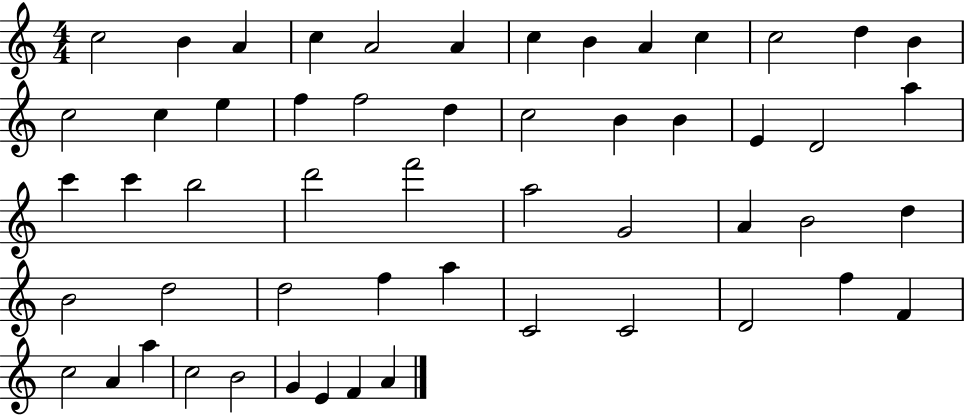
X:1
T:
M:4/4
L:1/8
K:C
c4 B2 A2 | c2 A4 A2 | c2 B2 A2 c2 | c4 d2 B2 |
c4 c2 e2 | f2 f4 d2 | c4 B2 B2 | E2 D4 a2 |
c'2 c'2 b4 | d'4 f'4 | a4 G4 | A2 B4 d2 |
B4 d4 | d4 f2 a2 | C4 C4 | D4 f2 F2 |
c4 A2 a2 | c4 B4 | G2 E2 F2 A2 |]